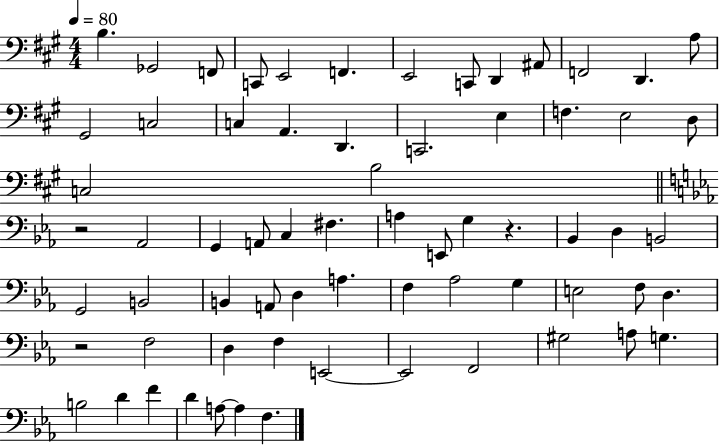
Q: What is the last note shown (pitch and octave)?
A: F3